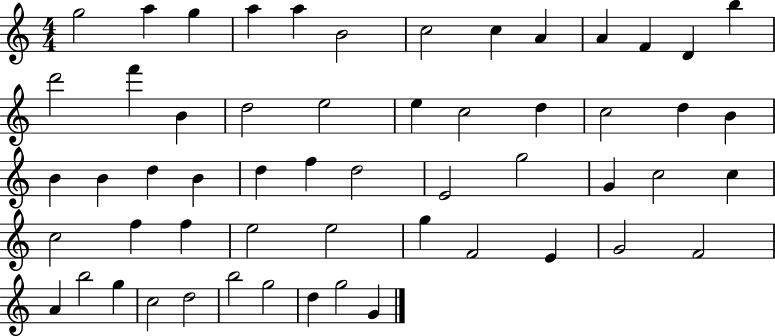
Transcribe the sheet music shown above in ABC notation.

X:1
T:
M:4/4
L:1/8
K:C
g4 a2 g2 | a2 a2 B4 | c4 c2 A2 | A2 F2 D2 b2 |
d'4 f'2 B2 | d4 e4 | e2 c4 d2 | c4 d2 B2 |
B2 B2 d2 B2 | d2 f2 d4 | E4 g4 | G2 c4 c2 |
c4 f2 f2 | e4 e4 | g2 F4 E2 | G4 F4 |
A2 b4 g2 | c4 d4 | b4 g4 | d2 g4 G2 |]